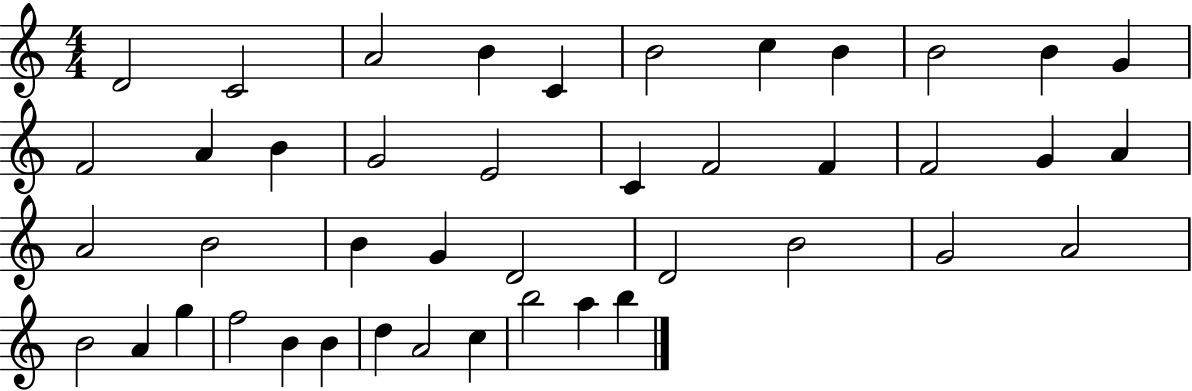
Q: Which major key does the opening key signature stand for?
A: C major